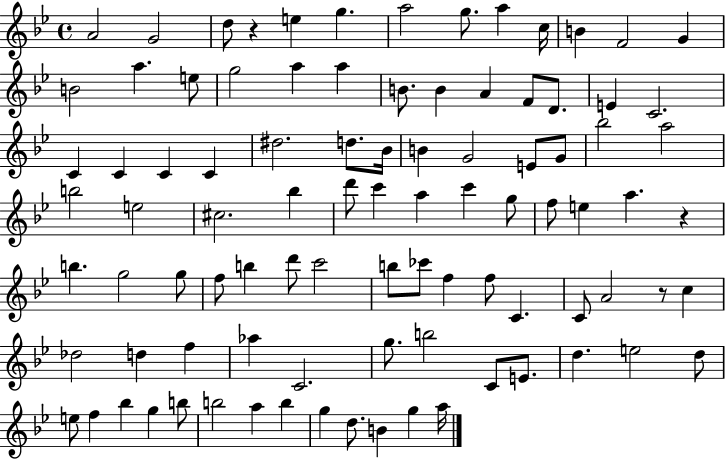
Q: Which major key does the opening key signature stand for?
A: Bb major